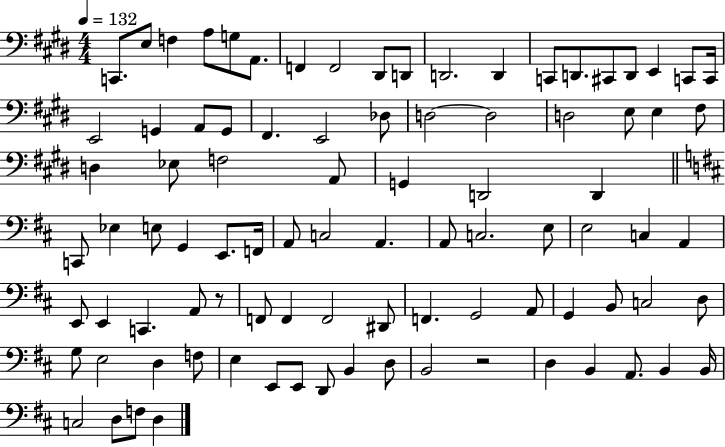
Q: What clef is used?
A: bass